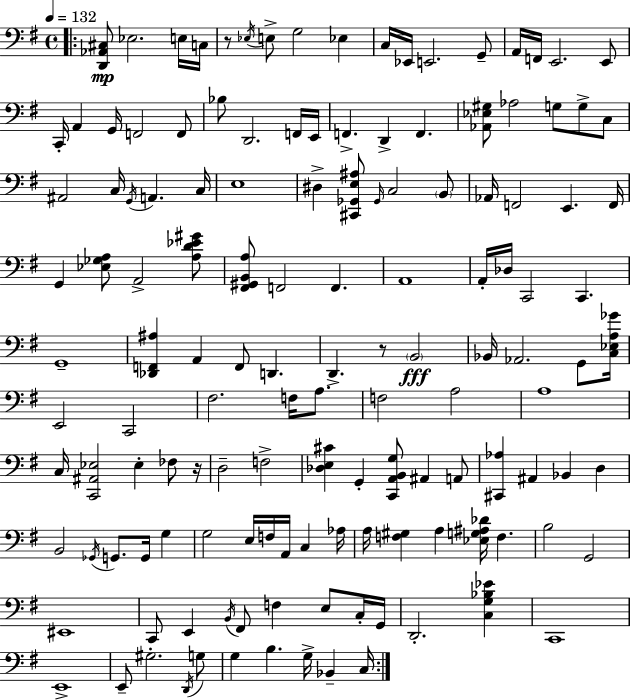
X:1
T:
M:C
L:1/8
Q:1/4=132
K:G clef=bass
|: !mp![D,,_A,,^C,] _E,6 =E,/2 =C,/2 | z {/_E,/2} !accent!=E, G,4 _E,2 | C,/2 _E,,/2 =E,,6 !tenuto!G,, | A,,/2 =F,,/2 E,,6 E,, |
.C,,/2 A,,2 G,,/2 =F,,4 =F,, | _B, D,,6 =F,,/2 E,,/2 | !accent!=F,,3 !accent!D,,2 =F,,3 | [_A,,_E,^G,] _A,4 =G, !accent!=G, C, |
^A,,4 C,/2 {/G,,/2} =A,,3 C,/2 | E,8 | !accent!^D,2 [^C,,_G,,E,^A,] {_G,,/2} =C,4 B,, | _A,,/2 =F,,4 E,,3 =F,,/2 |
G,,2 [_E,_G,A,] !accent!A,,4 [A,D_E^G] | [F,,^G,,B,,A,] =F,,4 =F,,3 | A,,8 | .A,,/2 _D,/2 C,,4 C,,3 |
!tenuto!G,,8 | [_D,,=F,,^A,]2 =A,,2 =F,, =D,,3 | !accent!D,,3 z !fff!B,,4 | _B,,/2 _A,,6 G,, [C,_E,=A,_G]/2 |
E,,4 C,,4 | F,6 =F,/2 A,3/2 | =F,4 A,4 | A,8 |
C,/2 [C,,^A,,_E,]4 ._E,2 _F, z/2 | !tenuto!D,4 !accent!=F,4 | [_D,E,^C]2 .G,,2 [=C,,A,,B,,G,] ^A,,2 =A,, | [^C,,_A,]2 ^A,,2 _B,,2 D,2 |
B,,4 {/_G,,/2} =G,,3/2 =G,,/2 =G,2 | G,4 E,/2 =F,/2 A,,/2 C,2 _A,/2 | A,/2 [=F,^G,]2 A,2 [_E,=G,^A,_D]/2 =F,3 | B,4 G,,4 |
^E,,8 | C,, E,,2 {/B,,/2} F,, =F,2 E, .C,/2 G,,/2 | .D,,6 [C,G,_B,_E]2 | C,,8 |
!accent!E,,8 | !tenuto!E,, .^G,6 {/D,,/2} =G, | G,2 B,3 !accent!G,/2 !tenuto!_B,,2 C,/2 :|